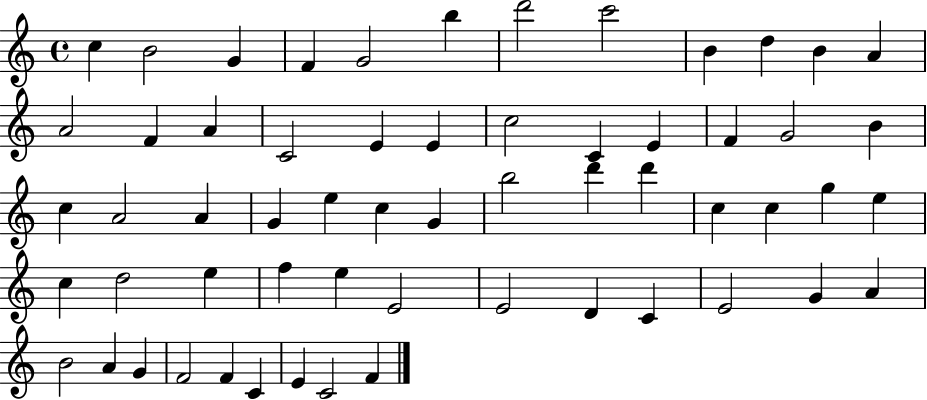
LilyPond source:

{
  \clef treble
  \time 4/4
  \defaultTimeSignature
  \key c \major
  c''4 b'2 g'4 | f'4 g'2 b''4 | d'''2 c'''2 | b'4 d''4 b'4 a'4 | \break a'2 f'4 a'4 | c'2 e'4 e'4 | c''2 c'4 e'4 | f'4 g'2 b'4 | \break c''4 a'2 a'4 | g'4 e''4 c''4 g'4 | b''2 d'''4 d'''4 | c''4 c''4 g''4 e''4 | \break c''4 d''2 e''4 | f''4 e''4 e'2 | e'2 d'4 c'4 | e'2 g'4 a'4 | \break b'2 a'4 g'4 | f'2 f'4 c'4 | e'4 c'2 f'4 | \bar "|."
}